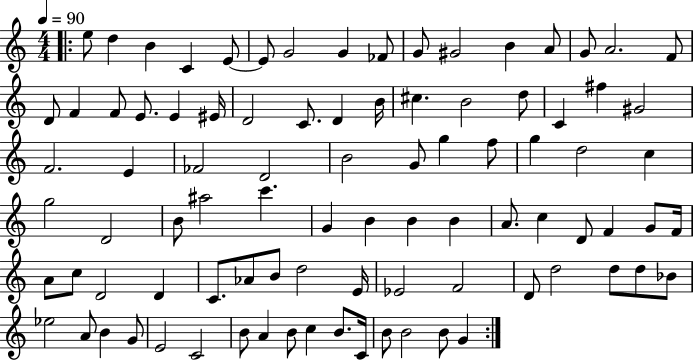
X:1
T:
M:4/4
L:1/8
Q:1/4=90
K:C
|: e d2 B2 C2 E- | E G4 G2 _F | G ^G4 B2 A | G A6 F |
D F2 F E3/2 E2 ^E/2 | D4 C3/2 D2 B/2 | ^c3 B4 d | C2 ^f2 ^G4 |
F6 E2 | _F4 D4 | B4 G g2 f | g2 d4 c2 |
g4 D4 | B ^a4 c'3 | G2 B2 B2 B2 | A3/2 c2 D F2 G F/2 |
A c D4 D2 | C3/2 _A B d4 E/2 | _E4 F4 | D d4 d d _B |
_e4 A B2 G | E4 C4 | B A2 B c2 B3/2 C/2 | B B4 B G2 :|